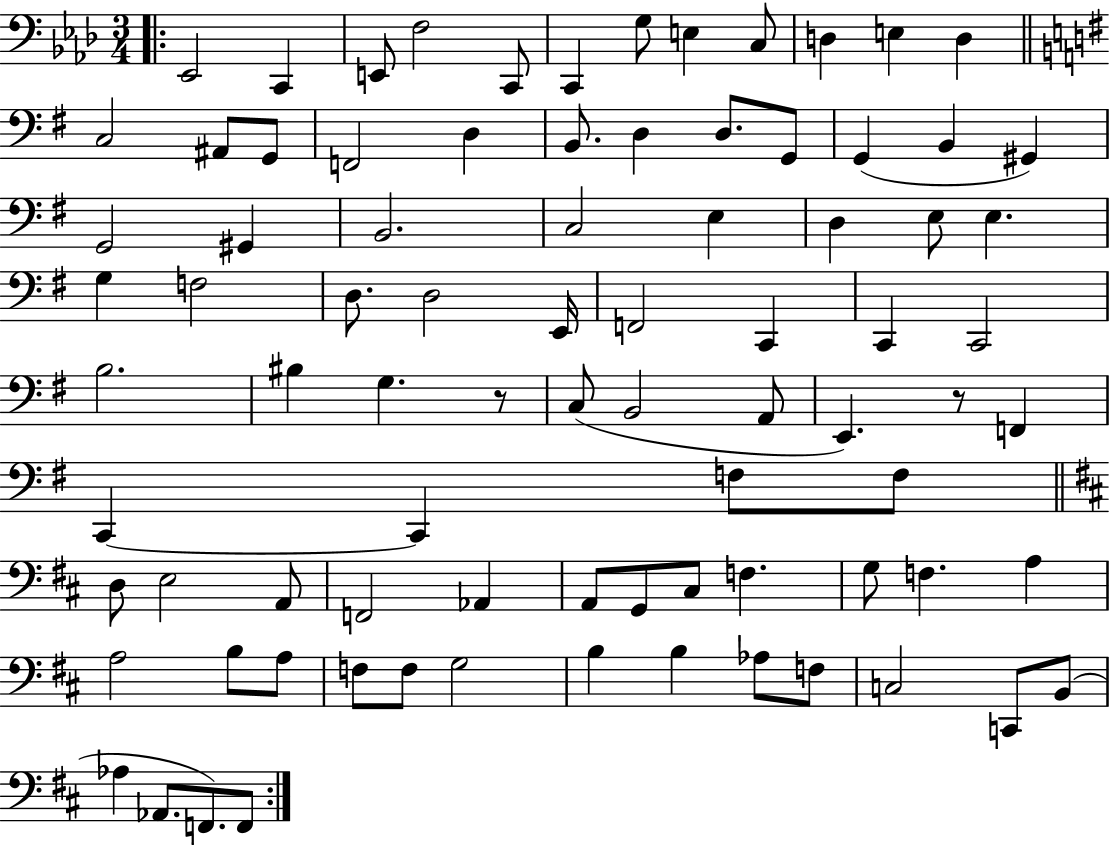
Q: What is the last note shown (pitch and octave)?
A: F2